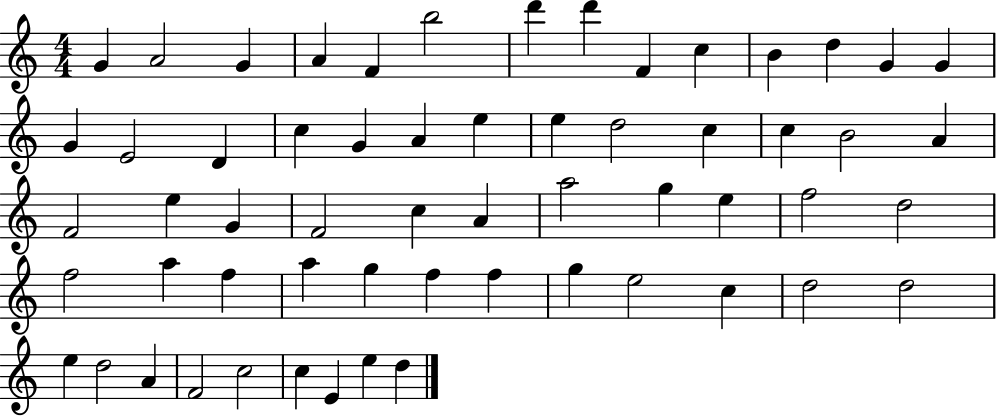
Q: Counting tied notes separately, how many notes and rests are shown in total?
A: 59